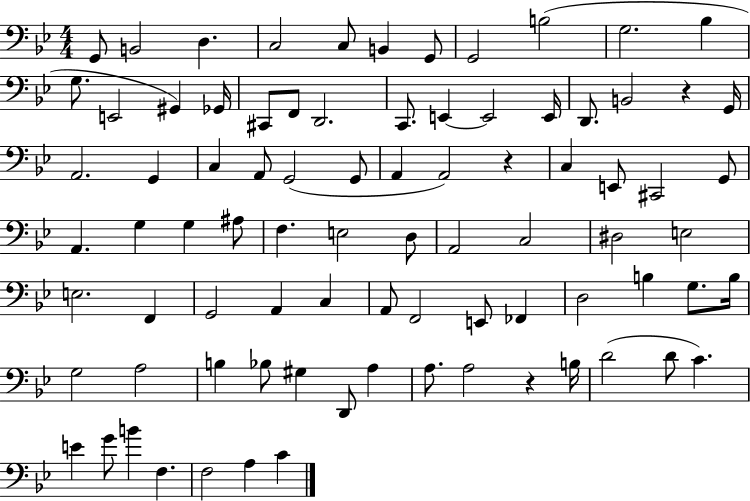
G2/e B2/h D3/q. C3/h C3/e B2/q G2/e G2/h B3/h G3/h. Bb3/q G3/e. E2/h G#2/q Gb2/s C#2/e F2/e D2/h. C2/e. E2/q E2/h E2/s D2/e. B2/h R/q G2/s A2/h. G2/q C3/q A2/e G2/h G2/e A2/q A2/h R/q C3/q E2/e C#2/h G2/e A2/q. G3/q G3/q A#3/e F3/q. E3/h D3/e A2/h C3/h D#3/h E3/h E3/h. F2/q G2/h A2/q C3/q A2/e F2/h E2/e Fb2/q D3/h B3/q G3/e. B3/s G3/h A3/h B3/q Bb3/e G#3/q D2/e A3/q A3/e. A3/h R/q B3/s D4/h D4/e C4/q. E4/q G4/e B4/q F3/q. F3/h A3/q C4/q